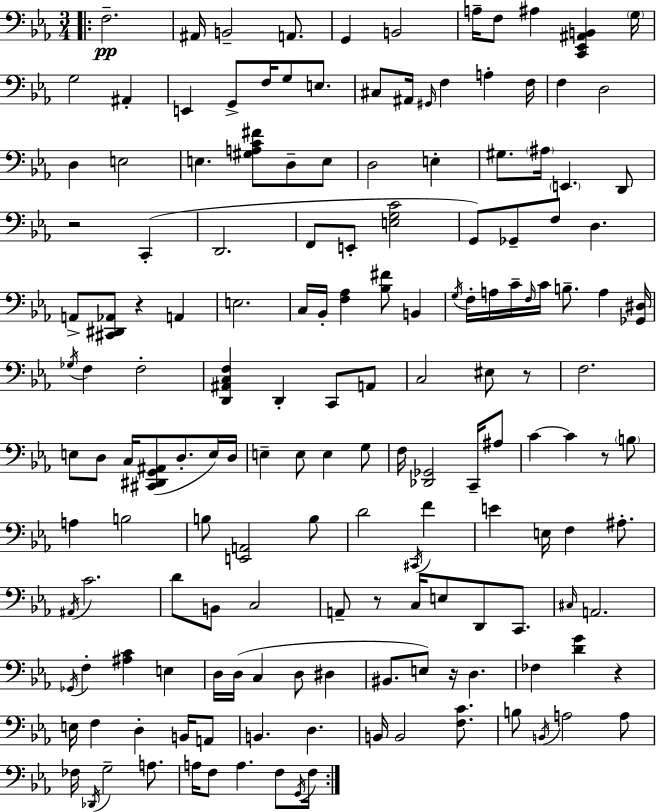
{
  \clef bass
  \numericTimeSignature
  \time 3/4
  \key ees \major
  \repeat volta 2 { \bar ".|:" f2.--\pp | ais,16 b,2-- a,8. | g,4 b,2 | a16-- f8 ais4 <c, ees, ais, b,>4 \parenthesize g16 | \break g2 ais,4-. | e,4 g,8-> f16 g8 e8. | cis8 ais,16 \grace { gis,16 } f4 a4-. f16 | f4 d2 | \break d4 e2 | e4. <gis a c' fis'>8 d8-- e8 | d2 e4-. | gis8. \parenthesize ais16 \parenthesize e,4. d,8 | \break r2 c,4-.( | d,2. | f,8 e,8-. <e g c'>2 | g,8) ges,8-- f8 d4. | \break a,8-> <cis, dis, aes,>8 r4 a,4 | e2. | c16 bes,16-. <f aes>4 <bes fis'>8 b,4 | \acciaccatura { g16 } f16-. a16 c'16-- \grace { f16 } c'16 b8.-- a4 <ges, dis>16 | \break \acciaccatura { ges16 } f4 f2-. | <d, ais, c f>4 d,4-. c,8 a,8 | c2 eis8 r8 | f2. | \break e8 d8 c16 <cis, dis, g, ais,>8( d8.-. e16) d16 | e4-- e8 e4 g8 | f16 <des, ges,>2 c,16-- ais8 | c'4~ c'4 r8 \parenthesize b8 | \break a4 b2 | b8 <e, a,>2 b8 | d'2 \acciaccatura { cis,16 } f'4 | e'4 e16 f4 ais8.-. | \break \acciaccatura { ais,16 } c'2. | d'8 b,8 c2 | a,8-- r8 c16 e8 d,8 c,8. | \grace { cis16 } a,2. | \break \acciaccatura { ges,16 } f4-. <ais c'>4 e4 | d16 d16( c4 d8 dis4 | bis,8. e8) r16 d4. | fes4 <d' g'>4 r4 | \break e16 f4 d4-. b,16 a,8 | b,4. d4. | b,16 b,2 <f c'>8. | b8 \acciaccatura { b,16 } a2 a8 | \break fes16 \acciaccatura { des,16 } g2-- a8. | a16 f8 a4. f8 \acciaccatura { g,16 } f16 | }
}